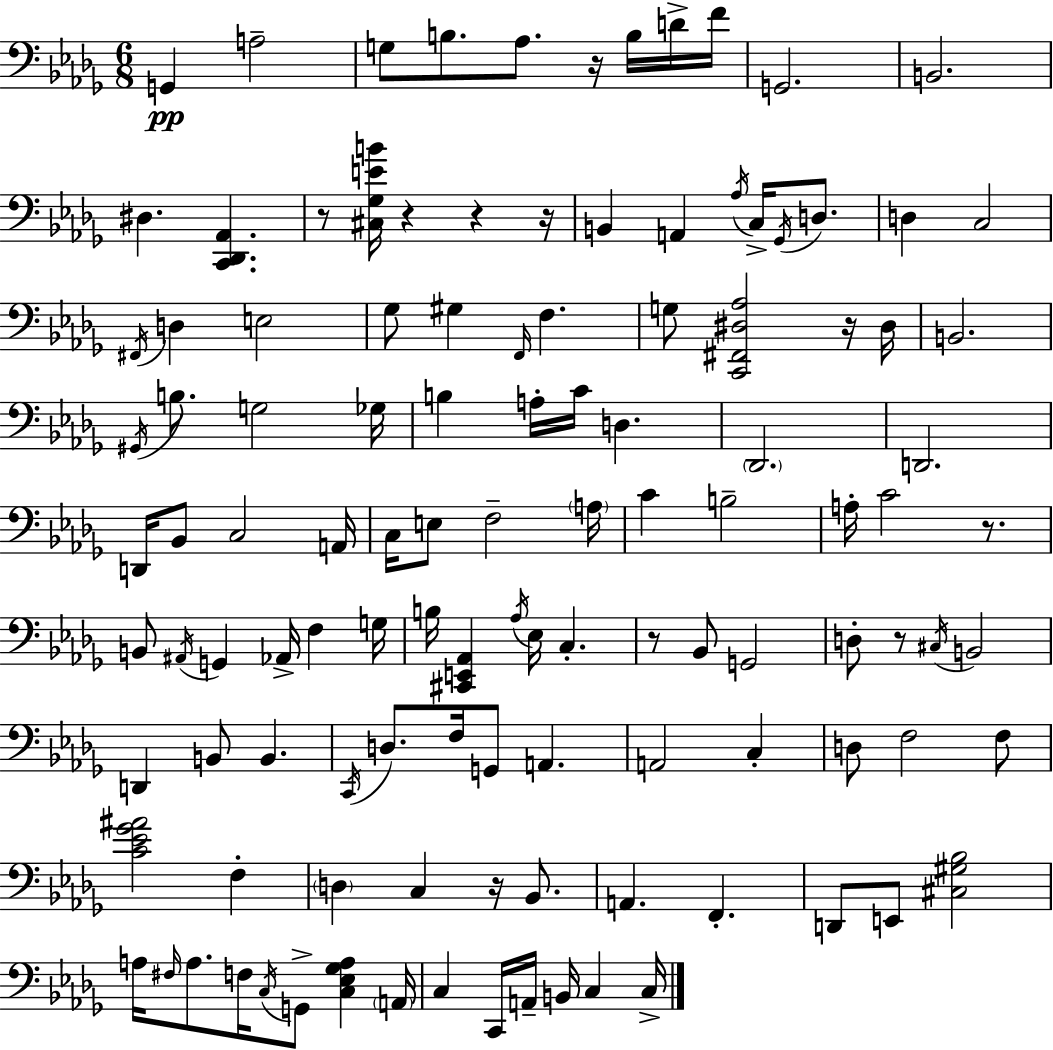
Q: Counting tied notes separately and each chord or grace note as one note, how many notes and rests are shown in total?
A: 117